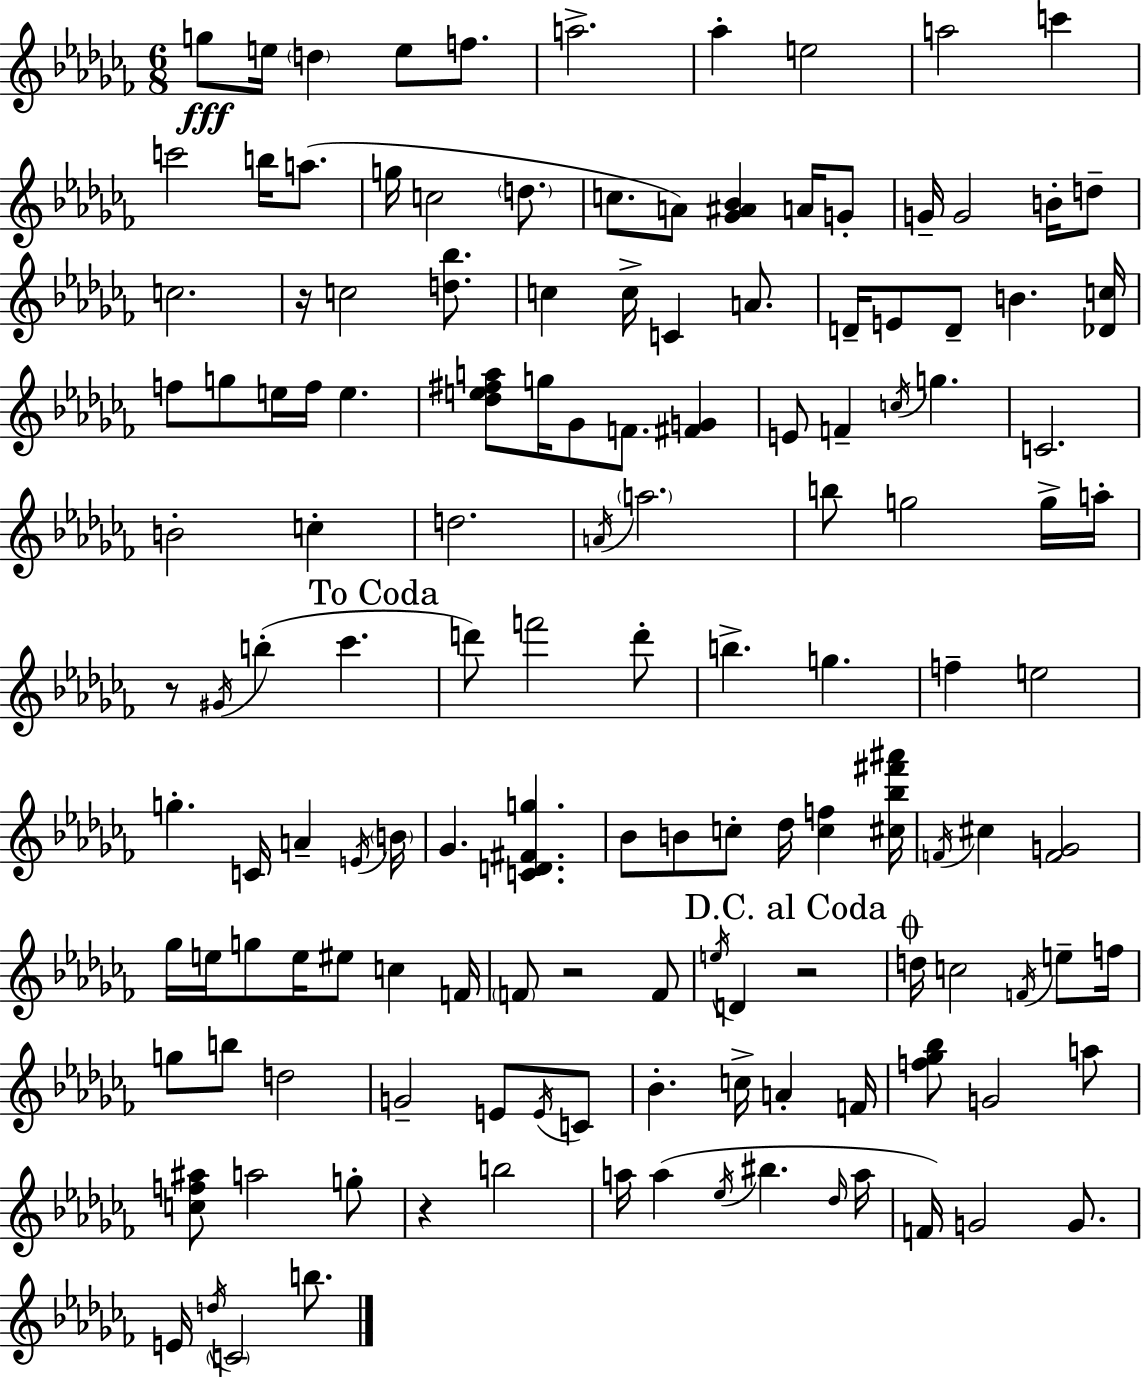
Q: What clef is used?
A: treble